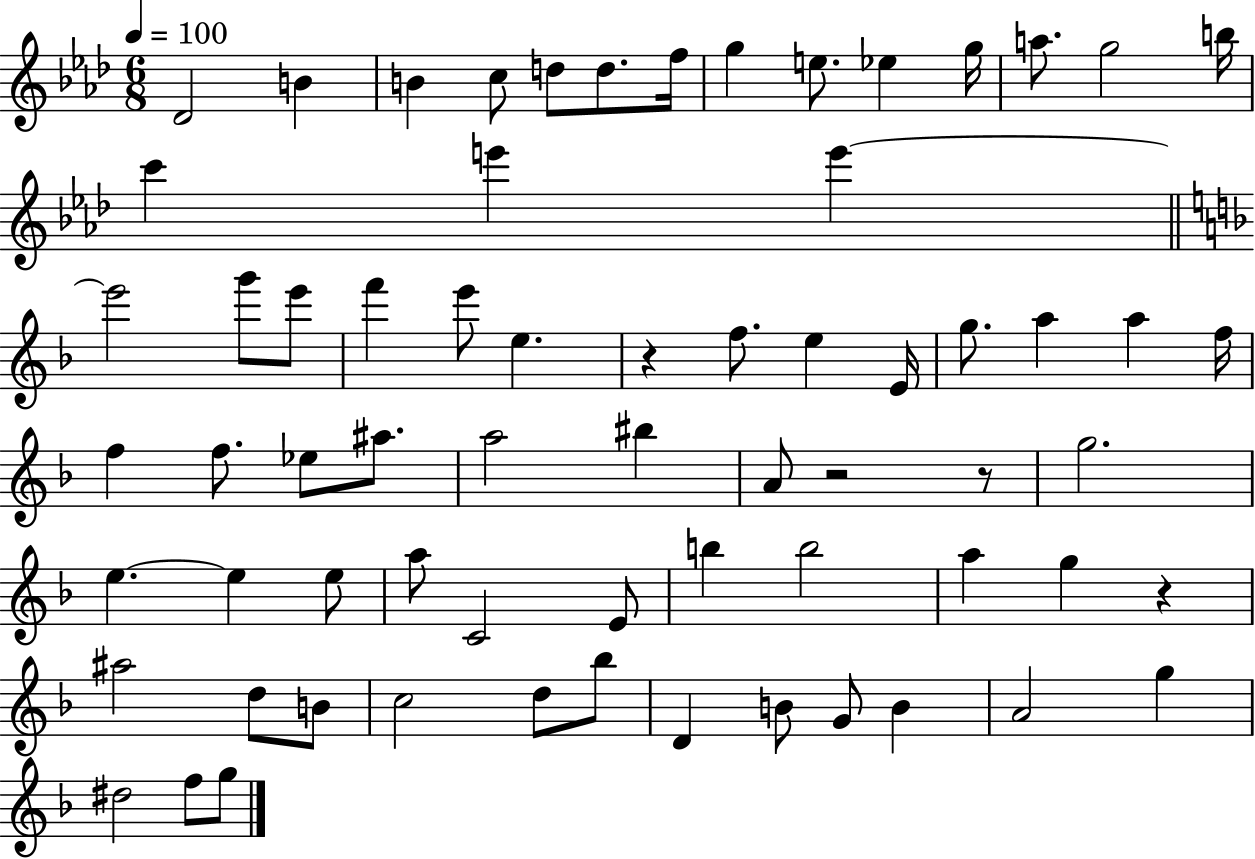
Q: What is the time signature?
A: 6/8